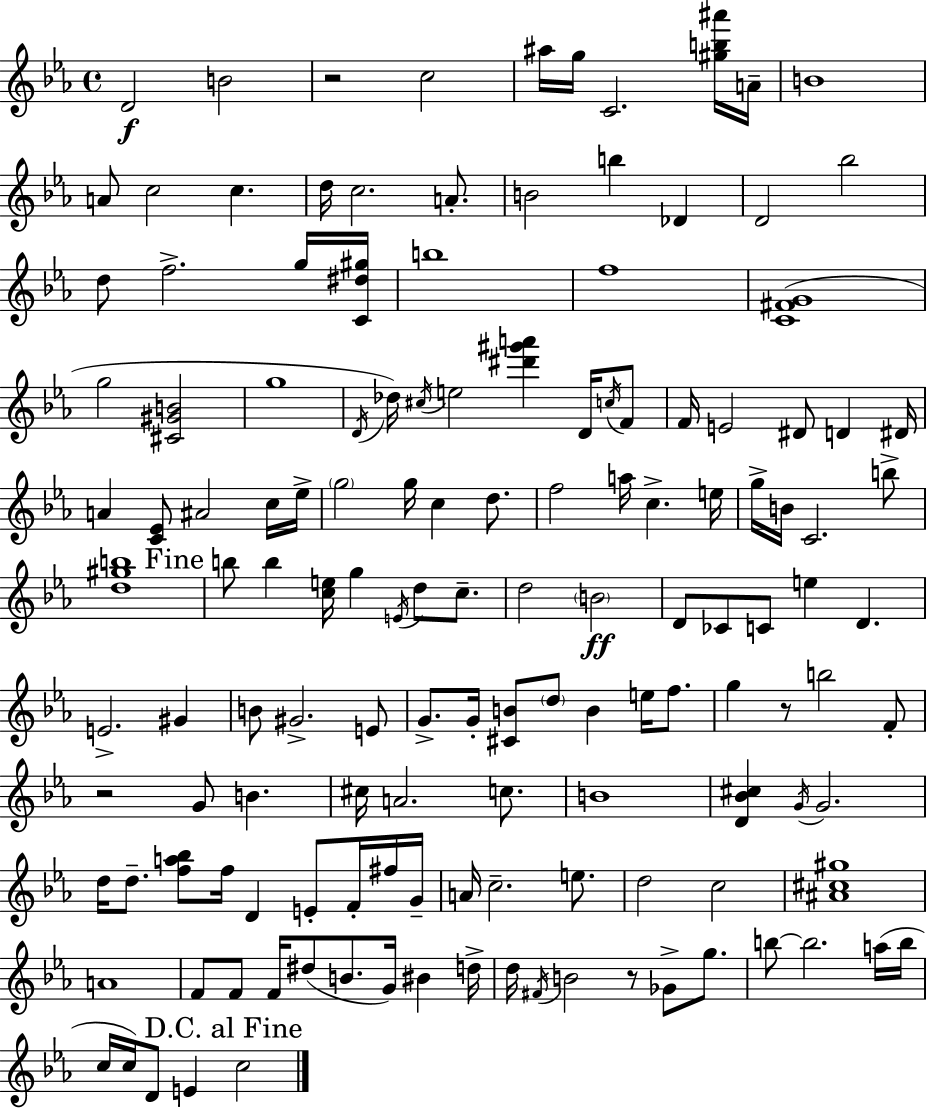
D4/h B4/h R/h C5/h A#5/s G5/s C4/h. [G#5,B5,A#6]/s A4/s B4/w A4/e C5/h C5/q. D5/s C5/h. A4/e. B4/h B5/q Db4/q D4/h Bb5/h D5/e F5/h. G5/s [C4,D#5,G#5]/s B5/w F5/w [C4,F#4,G4]/w G5/h [C#4,G#4,B4]/h G5/w {D4/s} Db5/s {C#5/s} E5/h [D#6,G#6,A6]/q D4/s {C5/s} F4/e F4/s E4/h D#4/e D4/q D#4/s A4/q [C4,Eb4]/e A#4/h C5/s Eb5/s G5/h G5/s C5/q D5/e. F5/h A5/s C5/q. E5/s G5/s B4/s C4/h. B5/e [D5,G#5,B5]/w B5/e B5/q [C5,E5]/s G5/q {E4/s} D5/e C5/e. D5/h B4/h D4/e Cb4/e C4/e E5/q D4/q. E4/h. G#4/q B4/e G#4/h. E4/e G4/e. G4/s [C#4,B4]/e D5/e B4/q E5/s F5/e. G5/q R/e B5/h F4/e R/h G4/e B4/q. C#5/s A4/h. C5/e. B4/w [D4,Bb4,C#5]/q {G4/s} G4/h. D5/s D5/e. [F5,A5,Bb5]/e F5/s D4/q E4/e F4/s F#5/s G4/s A4/s C5/h. E5/e. D5/h C5/h [A#4,C#5,G#5]/w A4/w F4/e F4/e F4/s D#5/e B4/e. G4/s B#4/q D5/s D5/s {F#4/s} B4/h R/e Gb4/e G5/e. B5/e B5/h. A5/s B5/s C5/s C5/s D4/e E4/q C5/h